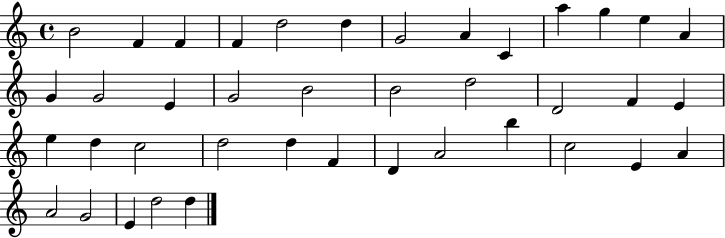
{
  \clef treble
  \time 4/4
  \defaultTimeSignature
  \key c \major
  b'2 f'4 f'4 | f'4 d''2 d''4 | g'2 a'4 c'4 | a''4 g''4 e''4 a'4 | \break g'4 g'2 e'4 | g'2 b'2 | b'2 d''2 | d'2 f'4 e'4 | \break e''4 d''4 c''2 | d''2 d''4 f'4 | d'4 a'2 b''4 | c''2 e'4 a'4 | \break a'2 g'2 | e'4 d''2 d''4 | \bar "|."
}